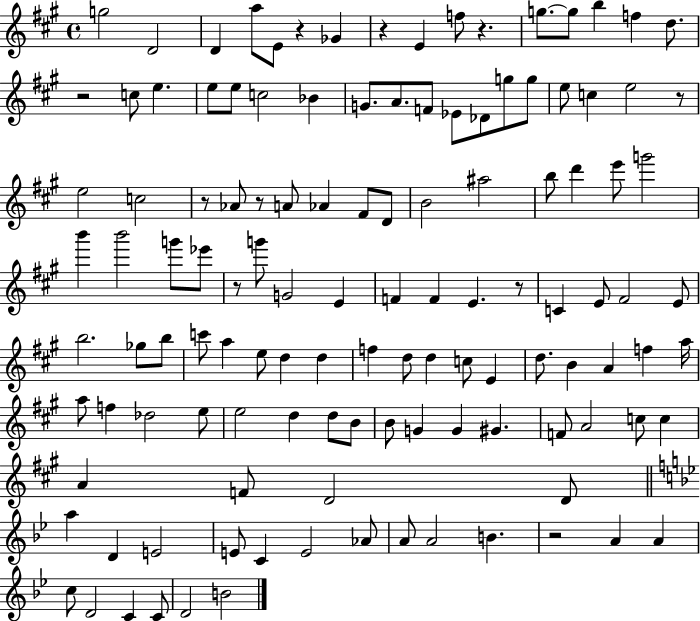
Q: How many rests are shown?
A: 10